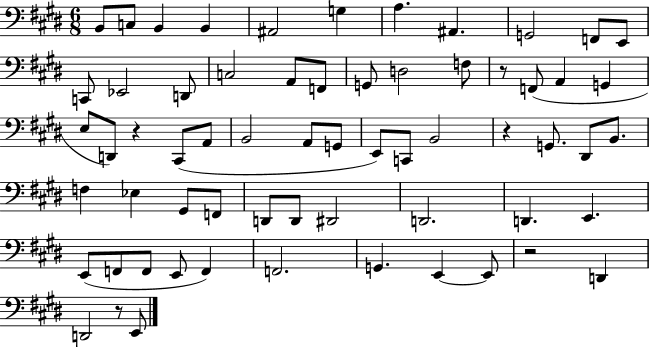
{
  \clef bass
  \numericTimeSignature
  \time 6/8
  \key e \major
  b,8 c8 b,4 b,4 | ais,2 g4 | a4. ais,4. | g,2 f,8 e,8 | \break c,8 ees,2 d,8 | c2 a,8 f,8 | g,8 d2 f8 | r8 f,8( a,4 g,4 | \break e8 d,8) r4 cis,8( a,8 | b,2 a,8 g,8 | e,8) c,8 b,2 | r4 g,8. dis,8 b,8. | \break f4 ees4 gis,8 f,8 | d,8 d,8 dis,2 | d,2. | d,4. e,4. | \break e,8( f,8 f,8 e,8 f,4) | f,2. | g,4. e,4~ e,8 | r2 d,4 | \break d,2 r8 e,8 | \bar "|."
}